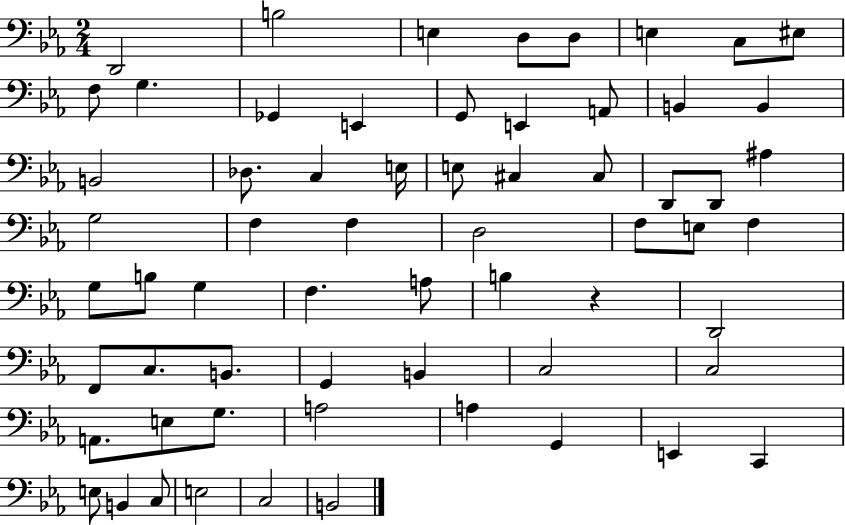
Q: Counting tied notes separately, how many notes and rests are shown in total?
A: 63